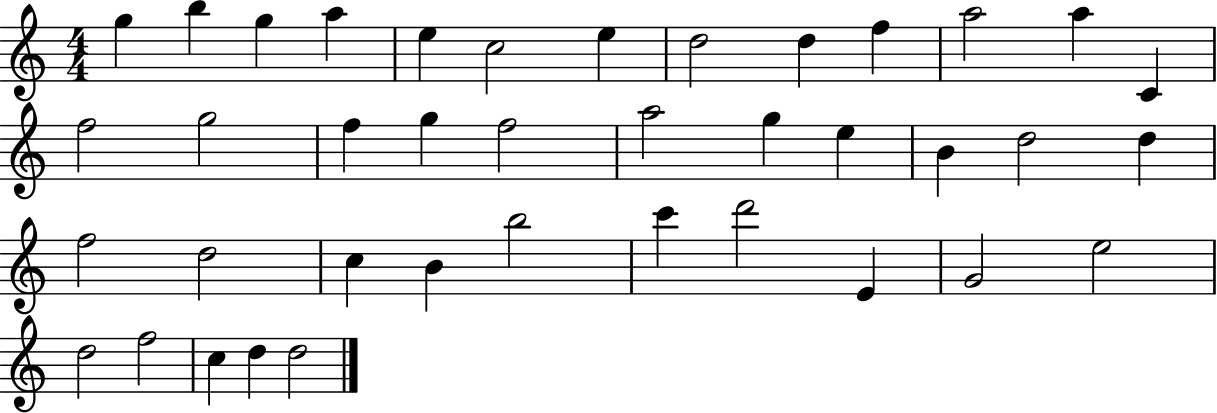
G5/q B5/q G5/q A5/q E5/q C5/h E5/q D5/h D5/q F5/q A5/h A5/q C4/q F5/h G5/h F5/q G5/q F5/h A5/h G5/q E5/q B4/q D5/h D5/q F5/h D5/h C5/q B4/q B5/h C6/q D6/h E4/q G4/h E5/h D5/h F5/h C5/q D5/q D5/h